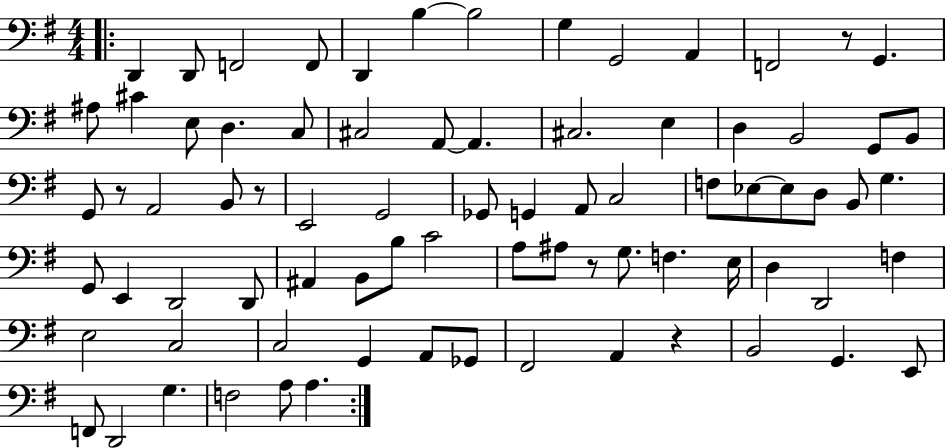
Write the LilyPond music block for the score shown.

{
  \clef bass
  \numericTimeSignature
  \time 4/4
  \key g \major
  \repeat volta 2 { \bar ".|:" d,4 d,8 f,2 f,8 | d,4 b4~ b2 | g4 g,2 a,4 | f,2 r8 g,4. | \break ais8 cis'4 e8 d4. c8 | cis2 a,8~ a,4. | cis2. e4 | d4 b,2 g,8 b,8 | \break g,8 r8 a,2 b,8 r8 | e,2 g,2 | ges,8 g,4 a,8 c2 | f8 ees8~ ees8 d8 b,8 g4. | \break g,8 e,4 d,2 d,8 | ais,4 b,8 b8 c'2 | a8 ais8 r8 g8. f4. e16 | d4 d,2 f4 | \break e2 c2 | c2 g,4 a,8 ges,8 | fis,2 a,4 r4 | b,2 g,4. e,8 | \break f,8 d,2 g4. | f2 a8 a4. | }
}